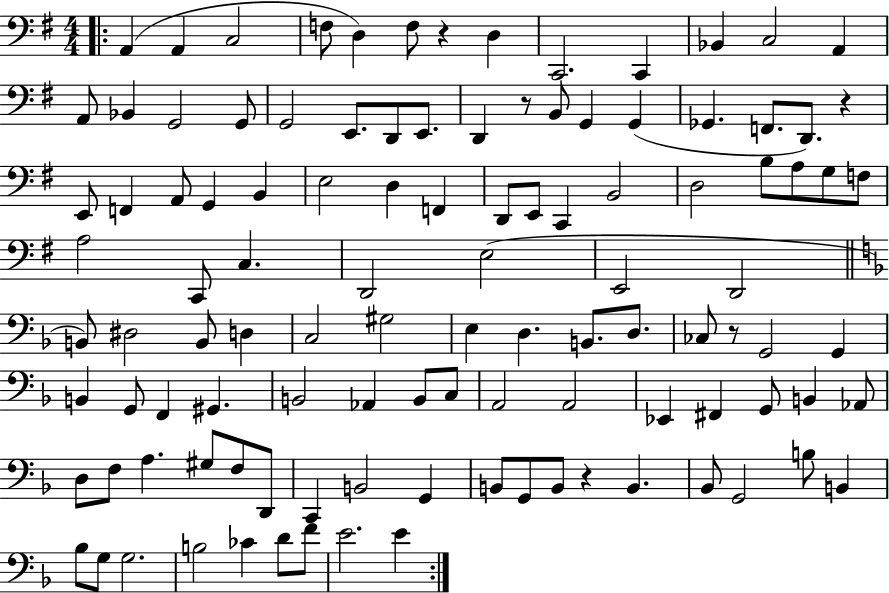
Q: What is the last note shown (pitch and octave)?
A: E4